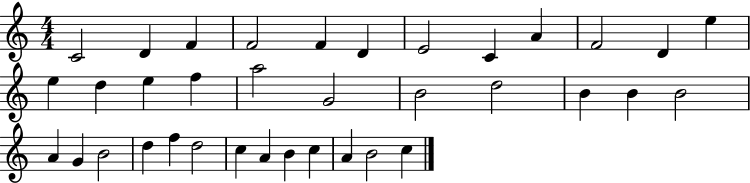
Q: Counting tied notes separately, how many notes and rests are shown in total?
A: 36